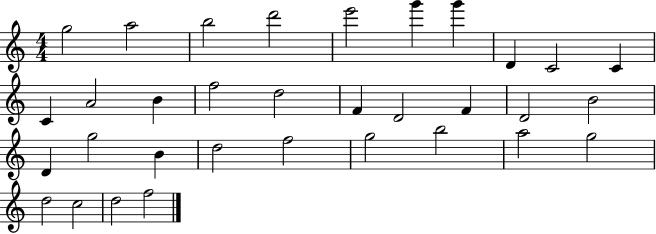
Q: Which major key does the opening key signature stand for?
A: C major